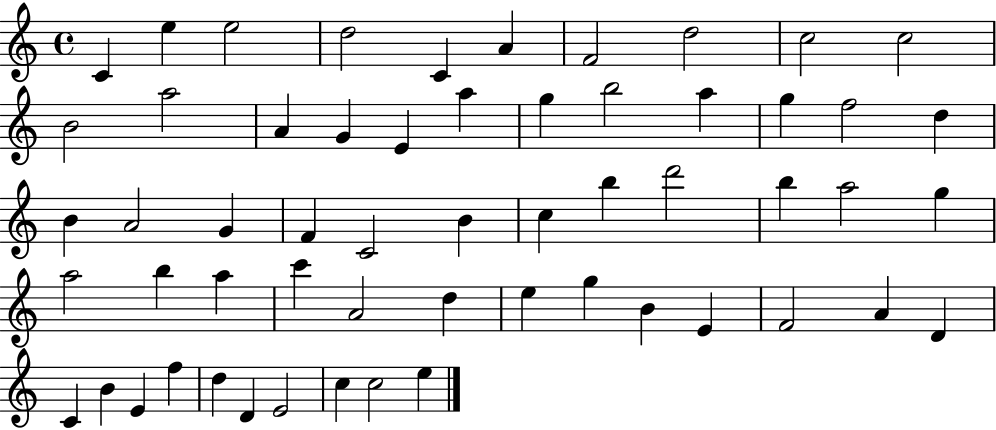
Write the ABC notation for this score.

X:1
T:
M:C
L:1/8
K:C
C2 e2 e4 | d4 C2 A2 | F4 d4 | c4 c4 |
B4 a4 | A2 G2 E2 a2 | g2 b4 a2 | g2 f4 d2 |
B2 A4 G2 | F2 C4 B2 | c2 b2 d'4 | b2 a4 g2 |
a4 b2 a2 | c'2 A4 d2 | e2 g2 B2 E2 | F4 A2 D2 |
C2 B2 E2 f2 | d2 D2 E4 | c2 c4 e2 |]